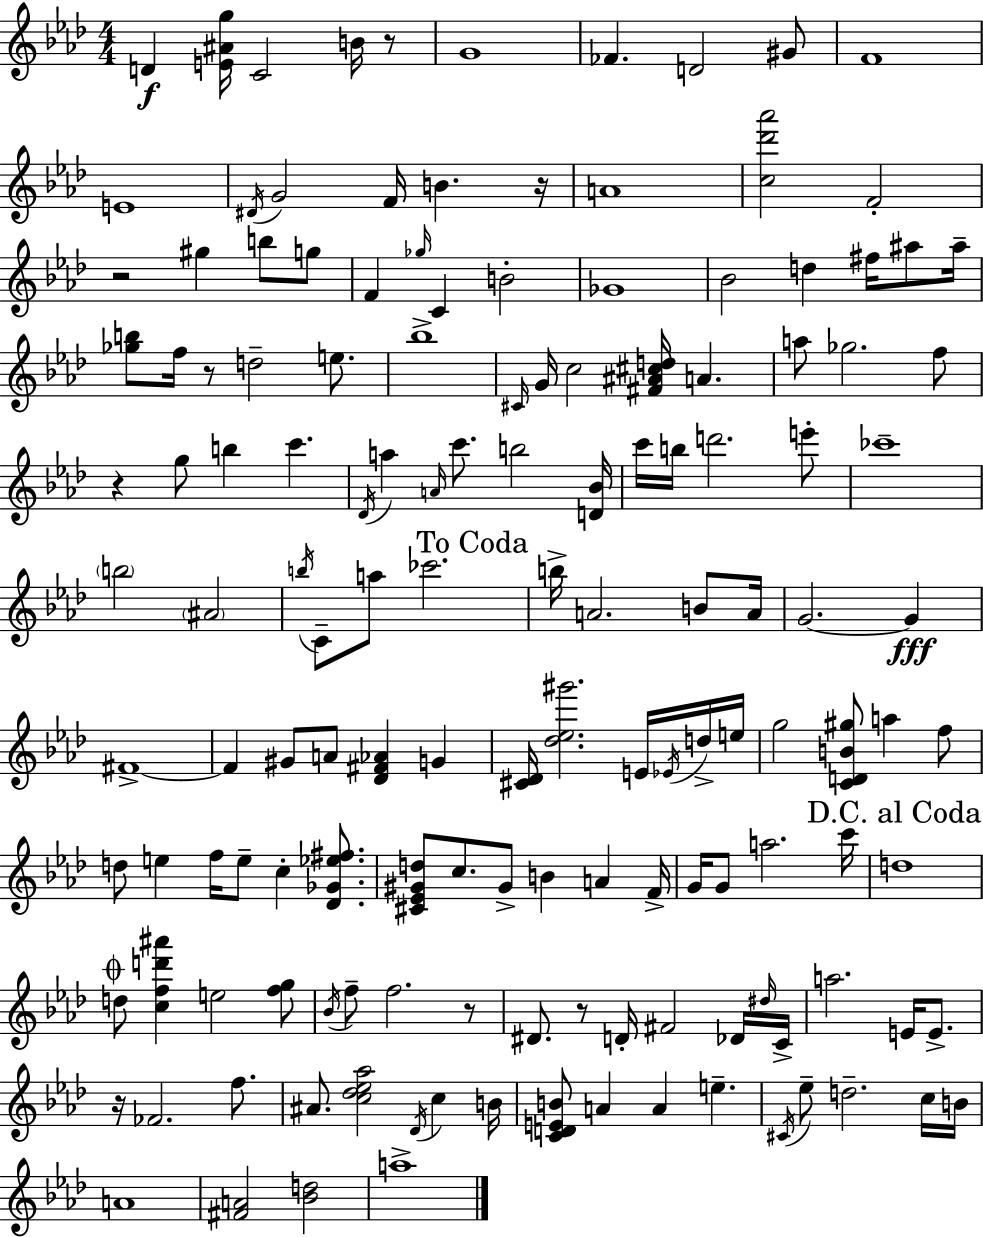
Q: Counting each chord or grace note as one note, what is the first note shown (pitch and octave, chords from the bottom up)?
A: D4